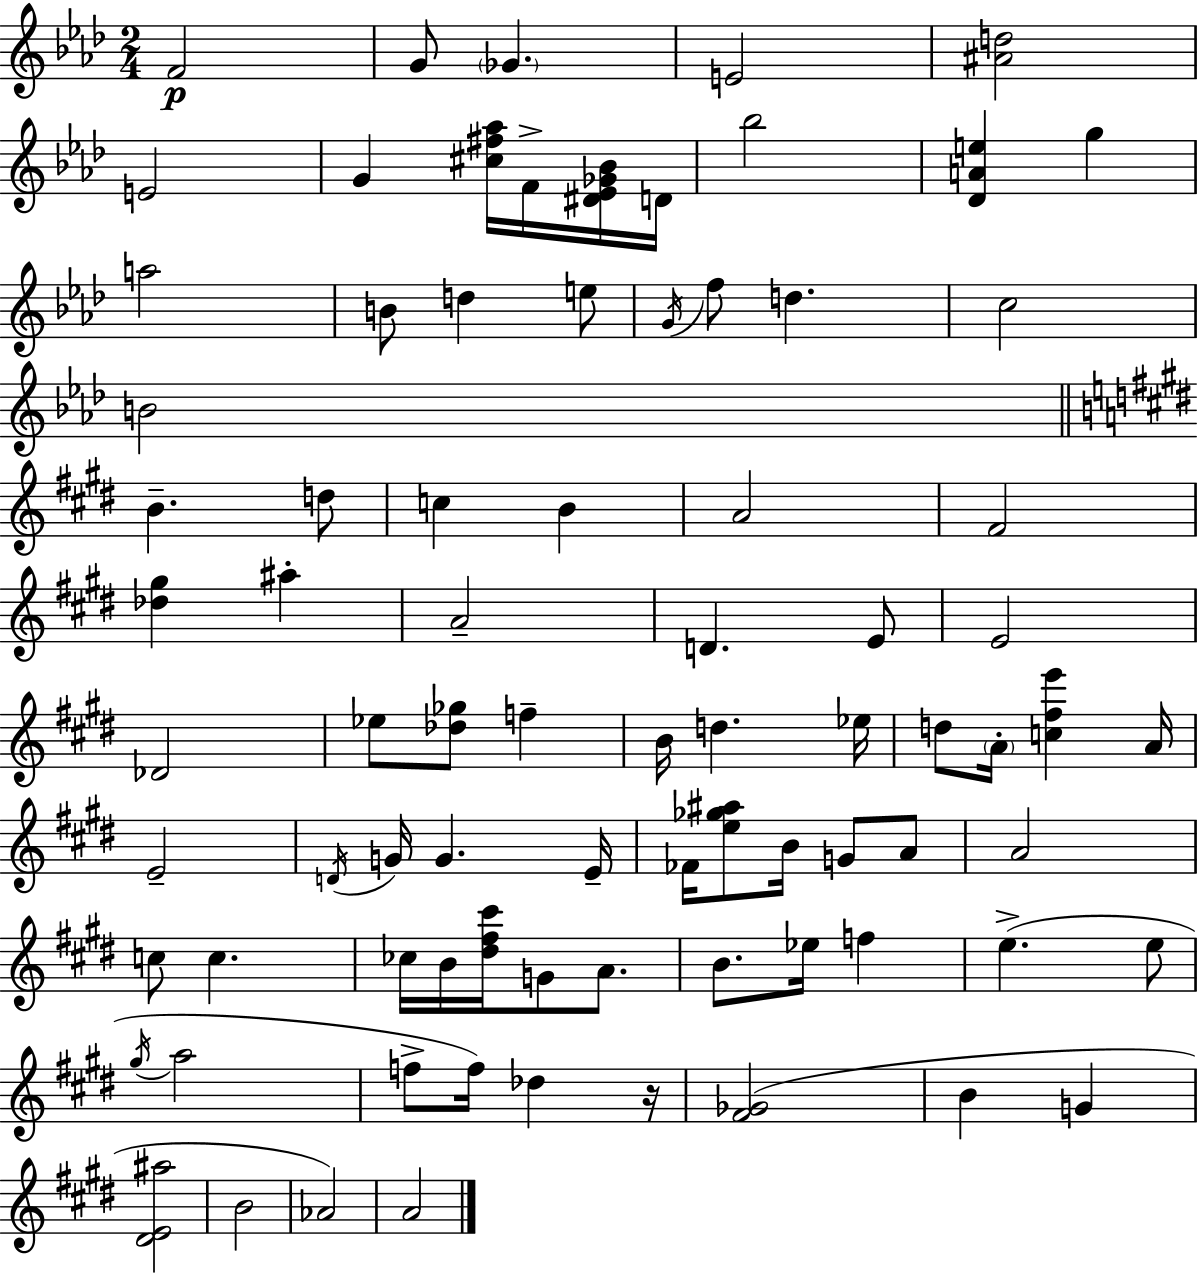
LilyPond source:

{
  \clef treble
  \numericTimeSignature
  \time 2/4
  \key f \minor
  f'2\p | g'8 \parenthesize ges'4. | e'2 | <ais' d''>2 | \break e'2 | g'4 <cis'' fis'' aes''>16 f'16-> <dis' ees' ges' bes'>16 d'16 | bes''2 | <des' a' e''>4 g''4 | \break a''2 | b'8 d''4 e''8 | \acciaccatura { g'16 } f''8 d''4. | c''2 | \break b'2 | \bar "||" \break \key e \major b'4.-- d''8 | c''4 b'4 | a'2 | fis'2 | \break <des'' gis''>4 ais''4-. | a'2-- | d'4. e'8 | e'2 | \break des'2 | ees''8 <des'' ges''>8 f''4-- | b'16 d''4. ees''16 | d''8 \parenthesize a'16-. <c'' fis'' e'''>4 a'16 | \break e'2-- | \acciaccatura { d'16 } g'16 g'4. e'16-- | fes'16 <e'' ges'' ais''>8 b'16 g'8 a'8 | a'2 | \break c''8 c''4. | ces''16 b'16 <dis'' fis'' cis'''>16 g'8 a'8. | b'8. ees''16 f''4 | e''4.->( e''8 | \break \acciaccatura { gis''16 } a''2 | f''8-> f''16) des''4 r16 | <fis' ges'>2( | b'4 g'4 | \break <dis' e' ais''>2 | b'2 | aes'2) | a'2 | \break \bar "|."
}